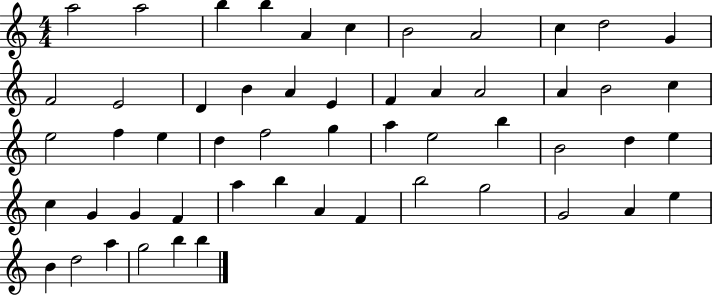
{
  \clef treble
  \numericTimeSignature
  \time 4/4
  \key c \major
  a''2 a''2 | b''4 b''4 a'4 c''4 | b'2 a'2 | c''4 d''2 g'4 | \break f'2 e'2 | d'4 b'4 a'4 e'4 | f'4 a'4 a'2 | a'4 b'2 c''4 | \break e''2 f''4 e''4 | d''4 f''2 g''4 | a''4 e''2 b''4 | b'2 d''4 e''4 | \break c''4 g'4 g'4 f'4 | a''4 b''4 a'4 f'4 | b''2 g''2 | g'2 a'4 e''4 | \break b'4 d''2 a''4 | g''2 b''4 b''4 | \bar "|."
}